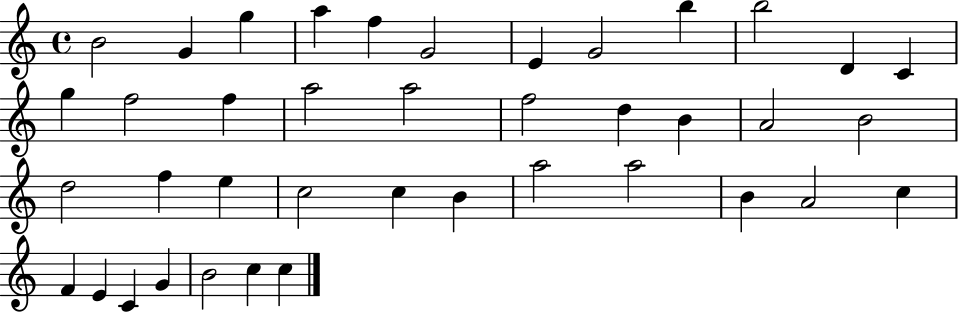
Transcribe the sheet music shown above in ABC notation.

X:1
T:
M:C
L:1/8
K:C
B4 G2 g2 | a2 f2 G4 | E2 G4 b2 | b4 D2 C2 |
g2 f4 f2 | a4 a4 | f4 d2 B2 | A4 B4 |
d4 f2 e2 | c4 c2 B2 | a4 a4 | B2 A4 c2 |
F2 E2 C2 G2 | B4 c2 c2 |]